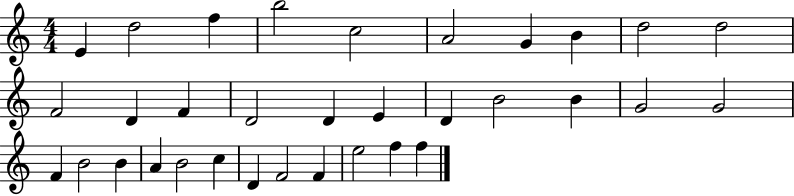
{
  \clef treble
  \numericTimeSignature
  \time 4/4
  \key c \major
  e'4 d''2 f''4 | b''2 c''2 | a'2 g'4 b'4 | d''2 d''2 | \break f'2 d'4 f'4 | d'2 d'4 e'4 | d'4 b'2 b'4 | g'2 g'2 | \break f'4 b'2 b'4 | a'4 b'2 c''4 | d'4 f'2 f'4 | e''2 f''4 f''4 | \break \bar "|."
}